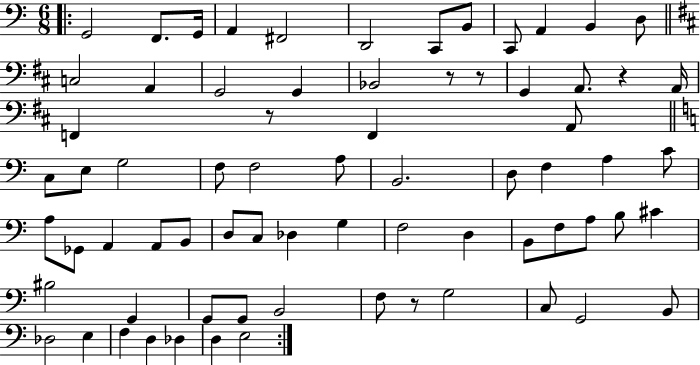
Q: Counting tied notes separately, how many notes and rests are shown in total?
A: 72